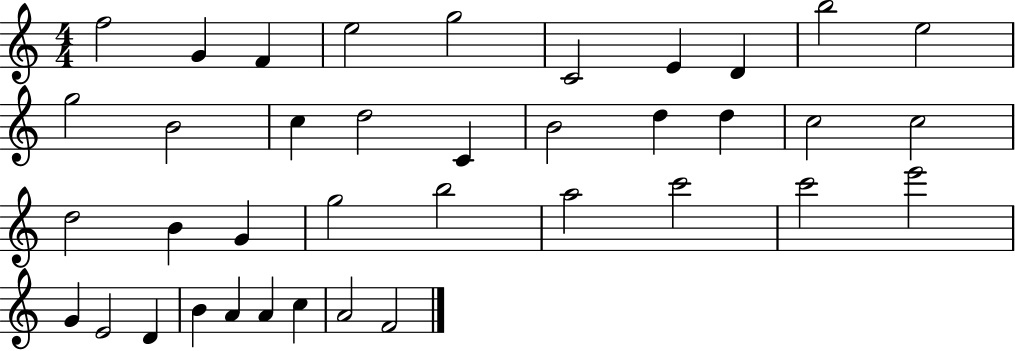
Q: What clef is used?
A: treble